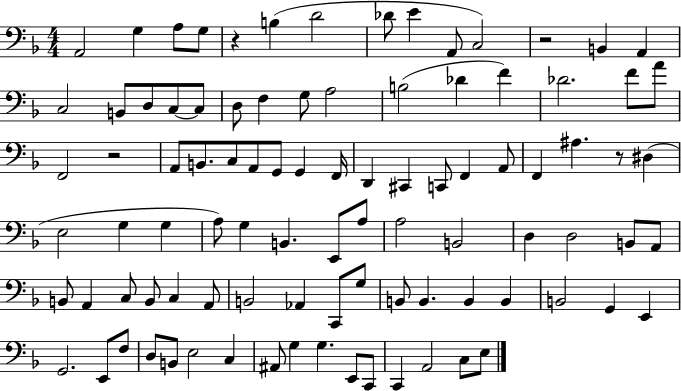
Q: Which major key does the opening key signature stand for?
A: F major